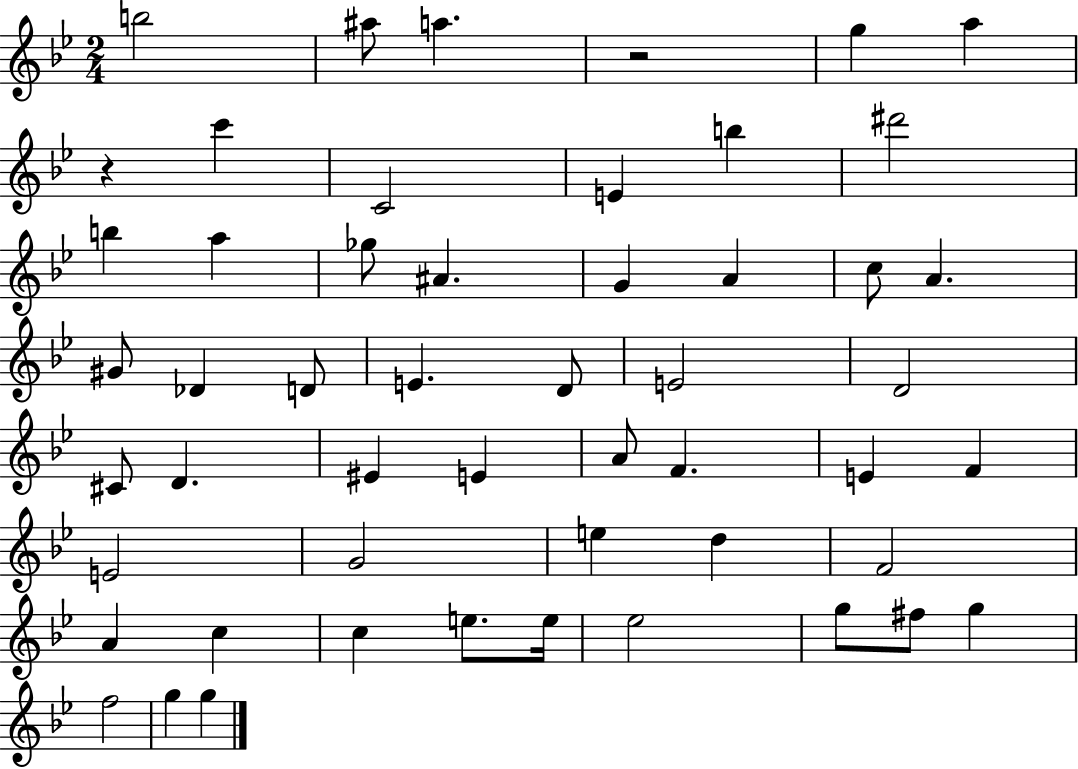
X:1
T:
M:2/4
L:1/8
K:Bb
=b4 | ^a =a3 | z4 | g2 a2 |
z2 c'2 | C4 | =E2 =b2 | ^d'4 |
=b2 a2 | _g ^A3 | G2 A2 | c A3 |
^G _D2 =D | =E3 D | =E4 | D4 |
^C D3 | ^E2 =E2 | A F3 | =E2 F2 |
=E4 | G4 | =e2 d2 | F4 |
A2 c2 | c2 =e3/2 =e/2 | e4 | g ^f g2 |
f4 | g2 g2 |]